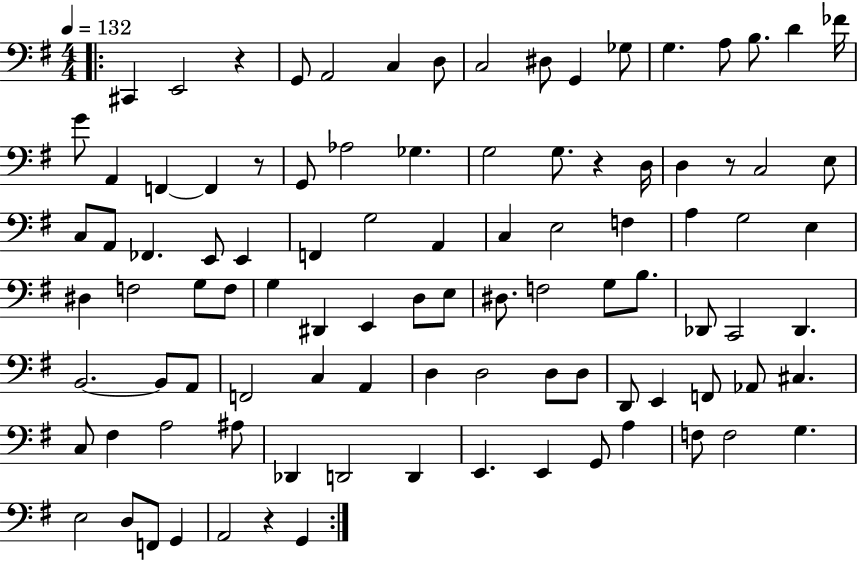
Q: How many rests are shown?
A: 5